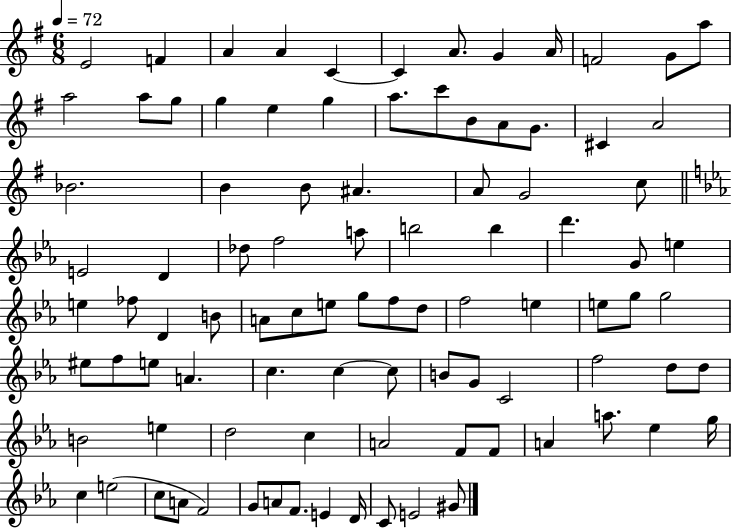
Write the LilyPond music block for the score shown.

{
  \clef treble
  \numericTimeSignature
  \time 6/8
  \key g \major
  \tempo 4 = 72
  e'2 f'4 | a'4 a'4 c'4~ | c'4 a'8. g'4 a'16 | f'2 g'8 a''8 | \break a''2 a''8 g''8 | g''4 e''4 g''4 | a''8. c'''8 b'8 a'8 g'8. | cis'4 a'2 | \break bes'2. | b'4 b'8 ais'4. | a'8 g'2 c''8 | \bar "||" \break \key ees \major e'2 d'4 | des''8 f''2 a''8 | b''2 b''4 | d'''4. g'8 e''4 | \break e''4 fes''8 d'4 b'8 | a'8 c''8 e''8 g''8 f''8 d''8 | f''2 e''4 | e''8 g''8 g''2 | \break eis''8 f''8 e''8 a'4. | c''4. c''4~ c''8 | b'8 g'8 c'2 | f''2 d''8 d''8 | \break b'2 e''4 | d''2 c''4 | a'2 f'8 f'8 | a'4 a''8. ees''4 g''16 | \break c''4 e''2( | c''8 a'8 f'2) | g'8 a'8 f'8. e'4 d'16 | c'8 e'2 gis'8 | \break \bar "|."
}